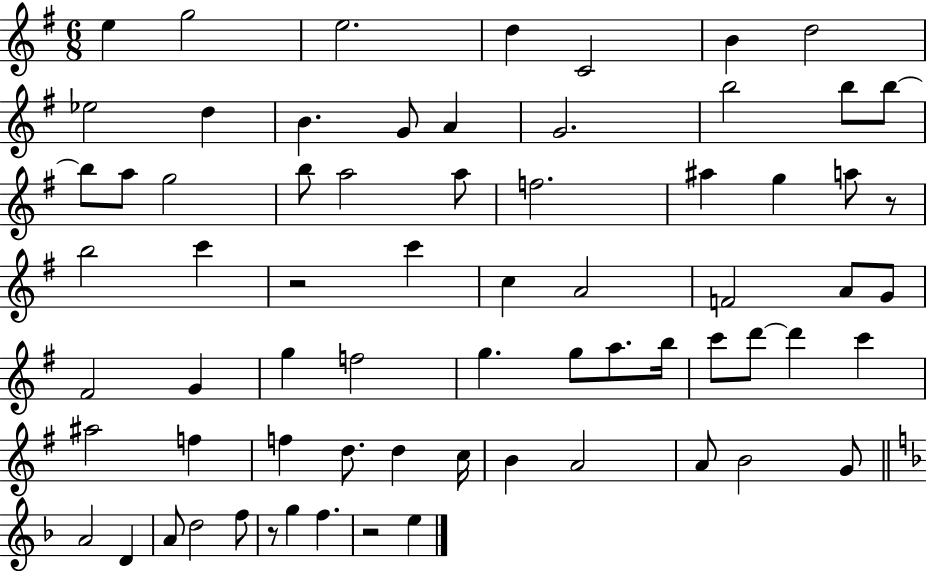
{
  \clef treble
  \numericTimeSignature
  \time 6/8
  \key g \major
  e''4 g''2 | e''2. | d''4 c'2 | b'4 d''2 | \break ees''2 d''4 | b'4. g'8 a'4 | g'2. | b''2 b''8 b''8~ | \break b''8 a''8 g''2 | b''8 a''2 a''8 | f''2. | ais''4 g''4 a''8 r8 | \break b''2 c'''4 | r2 c'''4 | c''4 a'2 | f'2 a'8 g'8 | \break fis'2 g'4 | g''4 f''2 | g''4. g''8 a''8. b''16 | c'''8 d'''8~ d'''4 c'''4 | \break ais''2 f''4 | f''4 d''8. d''4 c''16 | b'4 a'2 | a'8 b'2 g'8 | \break \bar "||" \break \key d \minor a'2 d'4 | a'8 d''2 f''8 | r8 g''4 f''4. | r2 e''4 | \break \bar "|."
}